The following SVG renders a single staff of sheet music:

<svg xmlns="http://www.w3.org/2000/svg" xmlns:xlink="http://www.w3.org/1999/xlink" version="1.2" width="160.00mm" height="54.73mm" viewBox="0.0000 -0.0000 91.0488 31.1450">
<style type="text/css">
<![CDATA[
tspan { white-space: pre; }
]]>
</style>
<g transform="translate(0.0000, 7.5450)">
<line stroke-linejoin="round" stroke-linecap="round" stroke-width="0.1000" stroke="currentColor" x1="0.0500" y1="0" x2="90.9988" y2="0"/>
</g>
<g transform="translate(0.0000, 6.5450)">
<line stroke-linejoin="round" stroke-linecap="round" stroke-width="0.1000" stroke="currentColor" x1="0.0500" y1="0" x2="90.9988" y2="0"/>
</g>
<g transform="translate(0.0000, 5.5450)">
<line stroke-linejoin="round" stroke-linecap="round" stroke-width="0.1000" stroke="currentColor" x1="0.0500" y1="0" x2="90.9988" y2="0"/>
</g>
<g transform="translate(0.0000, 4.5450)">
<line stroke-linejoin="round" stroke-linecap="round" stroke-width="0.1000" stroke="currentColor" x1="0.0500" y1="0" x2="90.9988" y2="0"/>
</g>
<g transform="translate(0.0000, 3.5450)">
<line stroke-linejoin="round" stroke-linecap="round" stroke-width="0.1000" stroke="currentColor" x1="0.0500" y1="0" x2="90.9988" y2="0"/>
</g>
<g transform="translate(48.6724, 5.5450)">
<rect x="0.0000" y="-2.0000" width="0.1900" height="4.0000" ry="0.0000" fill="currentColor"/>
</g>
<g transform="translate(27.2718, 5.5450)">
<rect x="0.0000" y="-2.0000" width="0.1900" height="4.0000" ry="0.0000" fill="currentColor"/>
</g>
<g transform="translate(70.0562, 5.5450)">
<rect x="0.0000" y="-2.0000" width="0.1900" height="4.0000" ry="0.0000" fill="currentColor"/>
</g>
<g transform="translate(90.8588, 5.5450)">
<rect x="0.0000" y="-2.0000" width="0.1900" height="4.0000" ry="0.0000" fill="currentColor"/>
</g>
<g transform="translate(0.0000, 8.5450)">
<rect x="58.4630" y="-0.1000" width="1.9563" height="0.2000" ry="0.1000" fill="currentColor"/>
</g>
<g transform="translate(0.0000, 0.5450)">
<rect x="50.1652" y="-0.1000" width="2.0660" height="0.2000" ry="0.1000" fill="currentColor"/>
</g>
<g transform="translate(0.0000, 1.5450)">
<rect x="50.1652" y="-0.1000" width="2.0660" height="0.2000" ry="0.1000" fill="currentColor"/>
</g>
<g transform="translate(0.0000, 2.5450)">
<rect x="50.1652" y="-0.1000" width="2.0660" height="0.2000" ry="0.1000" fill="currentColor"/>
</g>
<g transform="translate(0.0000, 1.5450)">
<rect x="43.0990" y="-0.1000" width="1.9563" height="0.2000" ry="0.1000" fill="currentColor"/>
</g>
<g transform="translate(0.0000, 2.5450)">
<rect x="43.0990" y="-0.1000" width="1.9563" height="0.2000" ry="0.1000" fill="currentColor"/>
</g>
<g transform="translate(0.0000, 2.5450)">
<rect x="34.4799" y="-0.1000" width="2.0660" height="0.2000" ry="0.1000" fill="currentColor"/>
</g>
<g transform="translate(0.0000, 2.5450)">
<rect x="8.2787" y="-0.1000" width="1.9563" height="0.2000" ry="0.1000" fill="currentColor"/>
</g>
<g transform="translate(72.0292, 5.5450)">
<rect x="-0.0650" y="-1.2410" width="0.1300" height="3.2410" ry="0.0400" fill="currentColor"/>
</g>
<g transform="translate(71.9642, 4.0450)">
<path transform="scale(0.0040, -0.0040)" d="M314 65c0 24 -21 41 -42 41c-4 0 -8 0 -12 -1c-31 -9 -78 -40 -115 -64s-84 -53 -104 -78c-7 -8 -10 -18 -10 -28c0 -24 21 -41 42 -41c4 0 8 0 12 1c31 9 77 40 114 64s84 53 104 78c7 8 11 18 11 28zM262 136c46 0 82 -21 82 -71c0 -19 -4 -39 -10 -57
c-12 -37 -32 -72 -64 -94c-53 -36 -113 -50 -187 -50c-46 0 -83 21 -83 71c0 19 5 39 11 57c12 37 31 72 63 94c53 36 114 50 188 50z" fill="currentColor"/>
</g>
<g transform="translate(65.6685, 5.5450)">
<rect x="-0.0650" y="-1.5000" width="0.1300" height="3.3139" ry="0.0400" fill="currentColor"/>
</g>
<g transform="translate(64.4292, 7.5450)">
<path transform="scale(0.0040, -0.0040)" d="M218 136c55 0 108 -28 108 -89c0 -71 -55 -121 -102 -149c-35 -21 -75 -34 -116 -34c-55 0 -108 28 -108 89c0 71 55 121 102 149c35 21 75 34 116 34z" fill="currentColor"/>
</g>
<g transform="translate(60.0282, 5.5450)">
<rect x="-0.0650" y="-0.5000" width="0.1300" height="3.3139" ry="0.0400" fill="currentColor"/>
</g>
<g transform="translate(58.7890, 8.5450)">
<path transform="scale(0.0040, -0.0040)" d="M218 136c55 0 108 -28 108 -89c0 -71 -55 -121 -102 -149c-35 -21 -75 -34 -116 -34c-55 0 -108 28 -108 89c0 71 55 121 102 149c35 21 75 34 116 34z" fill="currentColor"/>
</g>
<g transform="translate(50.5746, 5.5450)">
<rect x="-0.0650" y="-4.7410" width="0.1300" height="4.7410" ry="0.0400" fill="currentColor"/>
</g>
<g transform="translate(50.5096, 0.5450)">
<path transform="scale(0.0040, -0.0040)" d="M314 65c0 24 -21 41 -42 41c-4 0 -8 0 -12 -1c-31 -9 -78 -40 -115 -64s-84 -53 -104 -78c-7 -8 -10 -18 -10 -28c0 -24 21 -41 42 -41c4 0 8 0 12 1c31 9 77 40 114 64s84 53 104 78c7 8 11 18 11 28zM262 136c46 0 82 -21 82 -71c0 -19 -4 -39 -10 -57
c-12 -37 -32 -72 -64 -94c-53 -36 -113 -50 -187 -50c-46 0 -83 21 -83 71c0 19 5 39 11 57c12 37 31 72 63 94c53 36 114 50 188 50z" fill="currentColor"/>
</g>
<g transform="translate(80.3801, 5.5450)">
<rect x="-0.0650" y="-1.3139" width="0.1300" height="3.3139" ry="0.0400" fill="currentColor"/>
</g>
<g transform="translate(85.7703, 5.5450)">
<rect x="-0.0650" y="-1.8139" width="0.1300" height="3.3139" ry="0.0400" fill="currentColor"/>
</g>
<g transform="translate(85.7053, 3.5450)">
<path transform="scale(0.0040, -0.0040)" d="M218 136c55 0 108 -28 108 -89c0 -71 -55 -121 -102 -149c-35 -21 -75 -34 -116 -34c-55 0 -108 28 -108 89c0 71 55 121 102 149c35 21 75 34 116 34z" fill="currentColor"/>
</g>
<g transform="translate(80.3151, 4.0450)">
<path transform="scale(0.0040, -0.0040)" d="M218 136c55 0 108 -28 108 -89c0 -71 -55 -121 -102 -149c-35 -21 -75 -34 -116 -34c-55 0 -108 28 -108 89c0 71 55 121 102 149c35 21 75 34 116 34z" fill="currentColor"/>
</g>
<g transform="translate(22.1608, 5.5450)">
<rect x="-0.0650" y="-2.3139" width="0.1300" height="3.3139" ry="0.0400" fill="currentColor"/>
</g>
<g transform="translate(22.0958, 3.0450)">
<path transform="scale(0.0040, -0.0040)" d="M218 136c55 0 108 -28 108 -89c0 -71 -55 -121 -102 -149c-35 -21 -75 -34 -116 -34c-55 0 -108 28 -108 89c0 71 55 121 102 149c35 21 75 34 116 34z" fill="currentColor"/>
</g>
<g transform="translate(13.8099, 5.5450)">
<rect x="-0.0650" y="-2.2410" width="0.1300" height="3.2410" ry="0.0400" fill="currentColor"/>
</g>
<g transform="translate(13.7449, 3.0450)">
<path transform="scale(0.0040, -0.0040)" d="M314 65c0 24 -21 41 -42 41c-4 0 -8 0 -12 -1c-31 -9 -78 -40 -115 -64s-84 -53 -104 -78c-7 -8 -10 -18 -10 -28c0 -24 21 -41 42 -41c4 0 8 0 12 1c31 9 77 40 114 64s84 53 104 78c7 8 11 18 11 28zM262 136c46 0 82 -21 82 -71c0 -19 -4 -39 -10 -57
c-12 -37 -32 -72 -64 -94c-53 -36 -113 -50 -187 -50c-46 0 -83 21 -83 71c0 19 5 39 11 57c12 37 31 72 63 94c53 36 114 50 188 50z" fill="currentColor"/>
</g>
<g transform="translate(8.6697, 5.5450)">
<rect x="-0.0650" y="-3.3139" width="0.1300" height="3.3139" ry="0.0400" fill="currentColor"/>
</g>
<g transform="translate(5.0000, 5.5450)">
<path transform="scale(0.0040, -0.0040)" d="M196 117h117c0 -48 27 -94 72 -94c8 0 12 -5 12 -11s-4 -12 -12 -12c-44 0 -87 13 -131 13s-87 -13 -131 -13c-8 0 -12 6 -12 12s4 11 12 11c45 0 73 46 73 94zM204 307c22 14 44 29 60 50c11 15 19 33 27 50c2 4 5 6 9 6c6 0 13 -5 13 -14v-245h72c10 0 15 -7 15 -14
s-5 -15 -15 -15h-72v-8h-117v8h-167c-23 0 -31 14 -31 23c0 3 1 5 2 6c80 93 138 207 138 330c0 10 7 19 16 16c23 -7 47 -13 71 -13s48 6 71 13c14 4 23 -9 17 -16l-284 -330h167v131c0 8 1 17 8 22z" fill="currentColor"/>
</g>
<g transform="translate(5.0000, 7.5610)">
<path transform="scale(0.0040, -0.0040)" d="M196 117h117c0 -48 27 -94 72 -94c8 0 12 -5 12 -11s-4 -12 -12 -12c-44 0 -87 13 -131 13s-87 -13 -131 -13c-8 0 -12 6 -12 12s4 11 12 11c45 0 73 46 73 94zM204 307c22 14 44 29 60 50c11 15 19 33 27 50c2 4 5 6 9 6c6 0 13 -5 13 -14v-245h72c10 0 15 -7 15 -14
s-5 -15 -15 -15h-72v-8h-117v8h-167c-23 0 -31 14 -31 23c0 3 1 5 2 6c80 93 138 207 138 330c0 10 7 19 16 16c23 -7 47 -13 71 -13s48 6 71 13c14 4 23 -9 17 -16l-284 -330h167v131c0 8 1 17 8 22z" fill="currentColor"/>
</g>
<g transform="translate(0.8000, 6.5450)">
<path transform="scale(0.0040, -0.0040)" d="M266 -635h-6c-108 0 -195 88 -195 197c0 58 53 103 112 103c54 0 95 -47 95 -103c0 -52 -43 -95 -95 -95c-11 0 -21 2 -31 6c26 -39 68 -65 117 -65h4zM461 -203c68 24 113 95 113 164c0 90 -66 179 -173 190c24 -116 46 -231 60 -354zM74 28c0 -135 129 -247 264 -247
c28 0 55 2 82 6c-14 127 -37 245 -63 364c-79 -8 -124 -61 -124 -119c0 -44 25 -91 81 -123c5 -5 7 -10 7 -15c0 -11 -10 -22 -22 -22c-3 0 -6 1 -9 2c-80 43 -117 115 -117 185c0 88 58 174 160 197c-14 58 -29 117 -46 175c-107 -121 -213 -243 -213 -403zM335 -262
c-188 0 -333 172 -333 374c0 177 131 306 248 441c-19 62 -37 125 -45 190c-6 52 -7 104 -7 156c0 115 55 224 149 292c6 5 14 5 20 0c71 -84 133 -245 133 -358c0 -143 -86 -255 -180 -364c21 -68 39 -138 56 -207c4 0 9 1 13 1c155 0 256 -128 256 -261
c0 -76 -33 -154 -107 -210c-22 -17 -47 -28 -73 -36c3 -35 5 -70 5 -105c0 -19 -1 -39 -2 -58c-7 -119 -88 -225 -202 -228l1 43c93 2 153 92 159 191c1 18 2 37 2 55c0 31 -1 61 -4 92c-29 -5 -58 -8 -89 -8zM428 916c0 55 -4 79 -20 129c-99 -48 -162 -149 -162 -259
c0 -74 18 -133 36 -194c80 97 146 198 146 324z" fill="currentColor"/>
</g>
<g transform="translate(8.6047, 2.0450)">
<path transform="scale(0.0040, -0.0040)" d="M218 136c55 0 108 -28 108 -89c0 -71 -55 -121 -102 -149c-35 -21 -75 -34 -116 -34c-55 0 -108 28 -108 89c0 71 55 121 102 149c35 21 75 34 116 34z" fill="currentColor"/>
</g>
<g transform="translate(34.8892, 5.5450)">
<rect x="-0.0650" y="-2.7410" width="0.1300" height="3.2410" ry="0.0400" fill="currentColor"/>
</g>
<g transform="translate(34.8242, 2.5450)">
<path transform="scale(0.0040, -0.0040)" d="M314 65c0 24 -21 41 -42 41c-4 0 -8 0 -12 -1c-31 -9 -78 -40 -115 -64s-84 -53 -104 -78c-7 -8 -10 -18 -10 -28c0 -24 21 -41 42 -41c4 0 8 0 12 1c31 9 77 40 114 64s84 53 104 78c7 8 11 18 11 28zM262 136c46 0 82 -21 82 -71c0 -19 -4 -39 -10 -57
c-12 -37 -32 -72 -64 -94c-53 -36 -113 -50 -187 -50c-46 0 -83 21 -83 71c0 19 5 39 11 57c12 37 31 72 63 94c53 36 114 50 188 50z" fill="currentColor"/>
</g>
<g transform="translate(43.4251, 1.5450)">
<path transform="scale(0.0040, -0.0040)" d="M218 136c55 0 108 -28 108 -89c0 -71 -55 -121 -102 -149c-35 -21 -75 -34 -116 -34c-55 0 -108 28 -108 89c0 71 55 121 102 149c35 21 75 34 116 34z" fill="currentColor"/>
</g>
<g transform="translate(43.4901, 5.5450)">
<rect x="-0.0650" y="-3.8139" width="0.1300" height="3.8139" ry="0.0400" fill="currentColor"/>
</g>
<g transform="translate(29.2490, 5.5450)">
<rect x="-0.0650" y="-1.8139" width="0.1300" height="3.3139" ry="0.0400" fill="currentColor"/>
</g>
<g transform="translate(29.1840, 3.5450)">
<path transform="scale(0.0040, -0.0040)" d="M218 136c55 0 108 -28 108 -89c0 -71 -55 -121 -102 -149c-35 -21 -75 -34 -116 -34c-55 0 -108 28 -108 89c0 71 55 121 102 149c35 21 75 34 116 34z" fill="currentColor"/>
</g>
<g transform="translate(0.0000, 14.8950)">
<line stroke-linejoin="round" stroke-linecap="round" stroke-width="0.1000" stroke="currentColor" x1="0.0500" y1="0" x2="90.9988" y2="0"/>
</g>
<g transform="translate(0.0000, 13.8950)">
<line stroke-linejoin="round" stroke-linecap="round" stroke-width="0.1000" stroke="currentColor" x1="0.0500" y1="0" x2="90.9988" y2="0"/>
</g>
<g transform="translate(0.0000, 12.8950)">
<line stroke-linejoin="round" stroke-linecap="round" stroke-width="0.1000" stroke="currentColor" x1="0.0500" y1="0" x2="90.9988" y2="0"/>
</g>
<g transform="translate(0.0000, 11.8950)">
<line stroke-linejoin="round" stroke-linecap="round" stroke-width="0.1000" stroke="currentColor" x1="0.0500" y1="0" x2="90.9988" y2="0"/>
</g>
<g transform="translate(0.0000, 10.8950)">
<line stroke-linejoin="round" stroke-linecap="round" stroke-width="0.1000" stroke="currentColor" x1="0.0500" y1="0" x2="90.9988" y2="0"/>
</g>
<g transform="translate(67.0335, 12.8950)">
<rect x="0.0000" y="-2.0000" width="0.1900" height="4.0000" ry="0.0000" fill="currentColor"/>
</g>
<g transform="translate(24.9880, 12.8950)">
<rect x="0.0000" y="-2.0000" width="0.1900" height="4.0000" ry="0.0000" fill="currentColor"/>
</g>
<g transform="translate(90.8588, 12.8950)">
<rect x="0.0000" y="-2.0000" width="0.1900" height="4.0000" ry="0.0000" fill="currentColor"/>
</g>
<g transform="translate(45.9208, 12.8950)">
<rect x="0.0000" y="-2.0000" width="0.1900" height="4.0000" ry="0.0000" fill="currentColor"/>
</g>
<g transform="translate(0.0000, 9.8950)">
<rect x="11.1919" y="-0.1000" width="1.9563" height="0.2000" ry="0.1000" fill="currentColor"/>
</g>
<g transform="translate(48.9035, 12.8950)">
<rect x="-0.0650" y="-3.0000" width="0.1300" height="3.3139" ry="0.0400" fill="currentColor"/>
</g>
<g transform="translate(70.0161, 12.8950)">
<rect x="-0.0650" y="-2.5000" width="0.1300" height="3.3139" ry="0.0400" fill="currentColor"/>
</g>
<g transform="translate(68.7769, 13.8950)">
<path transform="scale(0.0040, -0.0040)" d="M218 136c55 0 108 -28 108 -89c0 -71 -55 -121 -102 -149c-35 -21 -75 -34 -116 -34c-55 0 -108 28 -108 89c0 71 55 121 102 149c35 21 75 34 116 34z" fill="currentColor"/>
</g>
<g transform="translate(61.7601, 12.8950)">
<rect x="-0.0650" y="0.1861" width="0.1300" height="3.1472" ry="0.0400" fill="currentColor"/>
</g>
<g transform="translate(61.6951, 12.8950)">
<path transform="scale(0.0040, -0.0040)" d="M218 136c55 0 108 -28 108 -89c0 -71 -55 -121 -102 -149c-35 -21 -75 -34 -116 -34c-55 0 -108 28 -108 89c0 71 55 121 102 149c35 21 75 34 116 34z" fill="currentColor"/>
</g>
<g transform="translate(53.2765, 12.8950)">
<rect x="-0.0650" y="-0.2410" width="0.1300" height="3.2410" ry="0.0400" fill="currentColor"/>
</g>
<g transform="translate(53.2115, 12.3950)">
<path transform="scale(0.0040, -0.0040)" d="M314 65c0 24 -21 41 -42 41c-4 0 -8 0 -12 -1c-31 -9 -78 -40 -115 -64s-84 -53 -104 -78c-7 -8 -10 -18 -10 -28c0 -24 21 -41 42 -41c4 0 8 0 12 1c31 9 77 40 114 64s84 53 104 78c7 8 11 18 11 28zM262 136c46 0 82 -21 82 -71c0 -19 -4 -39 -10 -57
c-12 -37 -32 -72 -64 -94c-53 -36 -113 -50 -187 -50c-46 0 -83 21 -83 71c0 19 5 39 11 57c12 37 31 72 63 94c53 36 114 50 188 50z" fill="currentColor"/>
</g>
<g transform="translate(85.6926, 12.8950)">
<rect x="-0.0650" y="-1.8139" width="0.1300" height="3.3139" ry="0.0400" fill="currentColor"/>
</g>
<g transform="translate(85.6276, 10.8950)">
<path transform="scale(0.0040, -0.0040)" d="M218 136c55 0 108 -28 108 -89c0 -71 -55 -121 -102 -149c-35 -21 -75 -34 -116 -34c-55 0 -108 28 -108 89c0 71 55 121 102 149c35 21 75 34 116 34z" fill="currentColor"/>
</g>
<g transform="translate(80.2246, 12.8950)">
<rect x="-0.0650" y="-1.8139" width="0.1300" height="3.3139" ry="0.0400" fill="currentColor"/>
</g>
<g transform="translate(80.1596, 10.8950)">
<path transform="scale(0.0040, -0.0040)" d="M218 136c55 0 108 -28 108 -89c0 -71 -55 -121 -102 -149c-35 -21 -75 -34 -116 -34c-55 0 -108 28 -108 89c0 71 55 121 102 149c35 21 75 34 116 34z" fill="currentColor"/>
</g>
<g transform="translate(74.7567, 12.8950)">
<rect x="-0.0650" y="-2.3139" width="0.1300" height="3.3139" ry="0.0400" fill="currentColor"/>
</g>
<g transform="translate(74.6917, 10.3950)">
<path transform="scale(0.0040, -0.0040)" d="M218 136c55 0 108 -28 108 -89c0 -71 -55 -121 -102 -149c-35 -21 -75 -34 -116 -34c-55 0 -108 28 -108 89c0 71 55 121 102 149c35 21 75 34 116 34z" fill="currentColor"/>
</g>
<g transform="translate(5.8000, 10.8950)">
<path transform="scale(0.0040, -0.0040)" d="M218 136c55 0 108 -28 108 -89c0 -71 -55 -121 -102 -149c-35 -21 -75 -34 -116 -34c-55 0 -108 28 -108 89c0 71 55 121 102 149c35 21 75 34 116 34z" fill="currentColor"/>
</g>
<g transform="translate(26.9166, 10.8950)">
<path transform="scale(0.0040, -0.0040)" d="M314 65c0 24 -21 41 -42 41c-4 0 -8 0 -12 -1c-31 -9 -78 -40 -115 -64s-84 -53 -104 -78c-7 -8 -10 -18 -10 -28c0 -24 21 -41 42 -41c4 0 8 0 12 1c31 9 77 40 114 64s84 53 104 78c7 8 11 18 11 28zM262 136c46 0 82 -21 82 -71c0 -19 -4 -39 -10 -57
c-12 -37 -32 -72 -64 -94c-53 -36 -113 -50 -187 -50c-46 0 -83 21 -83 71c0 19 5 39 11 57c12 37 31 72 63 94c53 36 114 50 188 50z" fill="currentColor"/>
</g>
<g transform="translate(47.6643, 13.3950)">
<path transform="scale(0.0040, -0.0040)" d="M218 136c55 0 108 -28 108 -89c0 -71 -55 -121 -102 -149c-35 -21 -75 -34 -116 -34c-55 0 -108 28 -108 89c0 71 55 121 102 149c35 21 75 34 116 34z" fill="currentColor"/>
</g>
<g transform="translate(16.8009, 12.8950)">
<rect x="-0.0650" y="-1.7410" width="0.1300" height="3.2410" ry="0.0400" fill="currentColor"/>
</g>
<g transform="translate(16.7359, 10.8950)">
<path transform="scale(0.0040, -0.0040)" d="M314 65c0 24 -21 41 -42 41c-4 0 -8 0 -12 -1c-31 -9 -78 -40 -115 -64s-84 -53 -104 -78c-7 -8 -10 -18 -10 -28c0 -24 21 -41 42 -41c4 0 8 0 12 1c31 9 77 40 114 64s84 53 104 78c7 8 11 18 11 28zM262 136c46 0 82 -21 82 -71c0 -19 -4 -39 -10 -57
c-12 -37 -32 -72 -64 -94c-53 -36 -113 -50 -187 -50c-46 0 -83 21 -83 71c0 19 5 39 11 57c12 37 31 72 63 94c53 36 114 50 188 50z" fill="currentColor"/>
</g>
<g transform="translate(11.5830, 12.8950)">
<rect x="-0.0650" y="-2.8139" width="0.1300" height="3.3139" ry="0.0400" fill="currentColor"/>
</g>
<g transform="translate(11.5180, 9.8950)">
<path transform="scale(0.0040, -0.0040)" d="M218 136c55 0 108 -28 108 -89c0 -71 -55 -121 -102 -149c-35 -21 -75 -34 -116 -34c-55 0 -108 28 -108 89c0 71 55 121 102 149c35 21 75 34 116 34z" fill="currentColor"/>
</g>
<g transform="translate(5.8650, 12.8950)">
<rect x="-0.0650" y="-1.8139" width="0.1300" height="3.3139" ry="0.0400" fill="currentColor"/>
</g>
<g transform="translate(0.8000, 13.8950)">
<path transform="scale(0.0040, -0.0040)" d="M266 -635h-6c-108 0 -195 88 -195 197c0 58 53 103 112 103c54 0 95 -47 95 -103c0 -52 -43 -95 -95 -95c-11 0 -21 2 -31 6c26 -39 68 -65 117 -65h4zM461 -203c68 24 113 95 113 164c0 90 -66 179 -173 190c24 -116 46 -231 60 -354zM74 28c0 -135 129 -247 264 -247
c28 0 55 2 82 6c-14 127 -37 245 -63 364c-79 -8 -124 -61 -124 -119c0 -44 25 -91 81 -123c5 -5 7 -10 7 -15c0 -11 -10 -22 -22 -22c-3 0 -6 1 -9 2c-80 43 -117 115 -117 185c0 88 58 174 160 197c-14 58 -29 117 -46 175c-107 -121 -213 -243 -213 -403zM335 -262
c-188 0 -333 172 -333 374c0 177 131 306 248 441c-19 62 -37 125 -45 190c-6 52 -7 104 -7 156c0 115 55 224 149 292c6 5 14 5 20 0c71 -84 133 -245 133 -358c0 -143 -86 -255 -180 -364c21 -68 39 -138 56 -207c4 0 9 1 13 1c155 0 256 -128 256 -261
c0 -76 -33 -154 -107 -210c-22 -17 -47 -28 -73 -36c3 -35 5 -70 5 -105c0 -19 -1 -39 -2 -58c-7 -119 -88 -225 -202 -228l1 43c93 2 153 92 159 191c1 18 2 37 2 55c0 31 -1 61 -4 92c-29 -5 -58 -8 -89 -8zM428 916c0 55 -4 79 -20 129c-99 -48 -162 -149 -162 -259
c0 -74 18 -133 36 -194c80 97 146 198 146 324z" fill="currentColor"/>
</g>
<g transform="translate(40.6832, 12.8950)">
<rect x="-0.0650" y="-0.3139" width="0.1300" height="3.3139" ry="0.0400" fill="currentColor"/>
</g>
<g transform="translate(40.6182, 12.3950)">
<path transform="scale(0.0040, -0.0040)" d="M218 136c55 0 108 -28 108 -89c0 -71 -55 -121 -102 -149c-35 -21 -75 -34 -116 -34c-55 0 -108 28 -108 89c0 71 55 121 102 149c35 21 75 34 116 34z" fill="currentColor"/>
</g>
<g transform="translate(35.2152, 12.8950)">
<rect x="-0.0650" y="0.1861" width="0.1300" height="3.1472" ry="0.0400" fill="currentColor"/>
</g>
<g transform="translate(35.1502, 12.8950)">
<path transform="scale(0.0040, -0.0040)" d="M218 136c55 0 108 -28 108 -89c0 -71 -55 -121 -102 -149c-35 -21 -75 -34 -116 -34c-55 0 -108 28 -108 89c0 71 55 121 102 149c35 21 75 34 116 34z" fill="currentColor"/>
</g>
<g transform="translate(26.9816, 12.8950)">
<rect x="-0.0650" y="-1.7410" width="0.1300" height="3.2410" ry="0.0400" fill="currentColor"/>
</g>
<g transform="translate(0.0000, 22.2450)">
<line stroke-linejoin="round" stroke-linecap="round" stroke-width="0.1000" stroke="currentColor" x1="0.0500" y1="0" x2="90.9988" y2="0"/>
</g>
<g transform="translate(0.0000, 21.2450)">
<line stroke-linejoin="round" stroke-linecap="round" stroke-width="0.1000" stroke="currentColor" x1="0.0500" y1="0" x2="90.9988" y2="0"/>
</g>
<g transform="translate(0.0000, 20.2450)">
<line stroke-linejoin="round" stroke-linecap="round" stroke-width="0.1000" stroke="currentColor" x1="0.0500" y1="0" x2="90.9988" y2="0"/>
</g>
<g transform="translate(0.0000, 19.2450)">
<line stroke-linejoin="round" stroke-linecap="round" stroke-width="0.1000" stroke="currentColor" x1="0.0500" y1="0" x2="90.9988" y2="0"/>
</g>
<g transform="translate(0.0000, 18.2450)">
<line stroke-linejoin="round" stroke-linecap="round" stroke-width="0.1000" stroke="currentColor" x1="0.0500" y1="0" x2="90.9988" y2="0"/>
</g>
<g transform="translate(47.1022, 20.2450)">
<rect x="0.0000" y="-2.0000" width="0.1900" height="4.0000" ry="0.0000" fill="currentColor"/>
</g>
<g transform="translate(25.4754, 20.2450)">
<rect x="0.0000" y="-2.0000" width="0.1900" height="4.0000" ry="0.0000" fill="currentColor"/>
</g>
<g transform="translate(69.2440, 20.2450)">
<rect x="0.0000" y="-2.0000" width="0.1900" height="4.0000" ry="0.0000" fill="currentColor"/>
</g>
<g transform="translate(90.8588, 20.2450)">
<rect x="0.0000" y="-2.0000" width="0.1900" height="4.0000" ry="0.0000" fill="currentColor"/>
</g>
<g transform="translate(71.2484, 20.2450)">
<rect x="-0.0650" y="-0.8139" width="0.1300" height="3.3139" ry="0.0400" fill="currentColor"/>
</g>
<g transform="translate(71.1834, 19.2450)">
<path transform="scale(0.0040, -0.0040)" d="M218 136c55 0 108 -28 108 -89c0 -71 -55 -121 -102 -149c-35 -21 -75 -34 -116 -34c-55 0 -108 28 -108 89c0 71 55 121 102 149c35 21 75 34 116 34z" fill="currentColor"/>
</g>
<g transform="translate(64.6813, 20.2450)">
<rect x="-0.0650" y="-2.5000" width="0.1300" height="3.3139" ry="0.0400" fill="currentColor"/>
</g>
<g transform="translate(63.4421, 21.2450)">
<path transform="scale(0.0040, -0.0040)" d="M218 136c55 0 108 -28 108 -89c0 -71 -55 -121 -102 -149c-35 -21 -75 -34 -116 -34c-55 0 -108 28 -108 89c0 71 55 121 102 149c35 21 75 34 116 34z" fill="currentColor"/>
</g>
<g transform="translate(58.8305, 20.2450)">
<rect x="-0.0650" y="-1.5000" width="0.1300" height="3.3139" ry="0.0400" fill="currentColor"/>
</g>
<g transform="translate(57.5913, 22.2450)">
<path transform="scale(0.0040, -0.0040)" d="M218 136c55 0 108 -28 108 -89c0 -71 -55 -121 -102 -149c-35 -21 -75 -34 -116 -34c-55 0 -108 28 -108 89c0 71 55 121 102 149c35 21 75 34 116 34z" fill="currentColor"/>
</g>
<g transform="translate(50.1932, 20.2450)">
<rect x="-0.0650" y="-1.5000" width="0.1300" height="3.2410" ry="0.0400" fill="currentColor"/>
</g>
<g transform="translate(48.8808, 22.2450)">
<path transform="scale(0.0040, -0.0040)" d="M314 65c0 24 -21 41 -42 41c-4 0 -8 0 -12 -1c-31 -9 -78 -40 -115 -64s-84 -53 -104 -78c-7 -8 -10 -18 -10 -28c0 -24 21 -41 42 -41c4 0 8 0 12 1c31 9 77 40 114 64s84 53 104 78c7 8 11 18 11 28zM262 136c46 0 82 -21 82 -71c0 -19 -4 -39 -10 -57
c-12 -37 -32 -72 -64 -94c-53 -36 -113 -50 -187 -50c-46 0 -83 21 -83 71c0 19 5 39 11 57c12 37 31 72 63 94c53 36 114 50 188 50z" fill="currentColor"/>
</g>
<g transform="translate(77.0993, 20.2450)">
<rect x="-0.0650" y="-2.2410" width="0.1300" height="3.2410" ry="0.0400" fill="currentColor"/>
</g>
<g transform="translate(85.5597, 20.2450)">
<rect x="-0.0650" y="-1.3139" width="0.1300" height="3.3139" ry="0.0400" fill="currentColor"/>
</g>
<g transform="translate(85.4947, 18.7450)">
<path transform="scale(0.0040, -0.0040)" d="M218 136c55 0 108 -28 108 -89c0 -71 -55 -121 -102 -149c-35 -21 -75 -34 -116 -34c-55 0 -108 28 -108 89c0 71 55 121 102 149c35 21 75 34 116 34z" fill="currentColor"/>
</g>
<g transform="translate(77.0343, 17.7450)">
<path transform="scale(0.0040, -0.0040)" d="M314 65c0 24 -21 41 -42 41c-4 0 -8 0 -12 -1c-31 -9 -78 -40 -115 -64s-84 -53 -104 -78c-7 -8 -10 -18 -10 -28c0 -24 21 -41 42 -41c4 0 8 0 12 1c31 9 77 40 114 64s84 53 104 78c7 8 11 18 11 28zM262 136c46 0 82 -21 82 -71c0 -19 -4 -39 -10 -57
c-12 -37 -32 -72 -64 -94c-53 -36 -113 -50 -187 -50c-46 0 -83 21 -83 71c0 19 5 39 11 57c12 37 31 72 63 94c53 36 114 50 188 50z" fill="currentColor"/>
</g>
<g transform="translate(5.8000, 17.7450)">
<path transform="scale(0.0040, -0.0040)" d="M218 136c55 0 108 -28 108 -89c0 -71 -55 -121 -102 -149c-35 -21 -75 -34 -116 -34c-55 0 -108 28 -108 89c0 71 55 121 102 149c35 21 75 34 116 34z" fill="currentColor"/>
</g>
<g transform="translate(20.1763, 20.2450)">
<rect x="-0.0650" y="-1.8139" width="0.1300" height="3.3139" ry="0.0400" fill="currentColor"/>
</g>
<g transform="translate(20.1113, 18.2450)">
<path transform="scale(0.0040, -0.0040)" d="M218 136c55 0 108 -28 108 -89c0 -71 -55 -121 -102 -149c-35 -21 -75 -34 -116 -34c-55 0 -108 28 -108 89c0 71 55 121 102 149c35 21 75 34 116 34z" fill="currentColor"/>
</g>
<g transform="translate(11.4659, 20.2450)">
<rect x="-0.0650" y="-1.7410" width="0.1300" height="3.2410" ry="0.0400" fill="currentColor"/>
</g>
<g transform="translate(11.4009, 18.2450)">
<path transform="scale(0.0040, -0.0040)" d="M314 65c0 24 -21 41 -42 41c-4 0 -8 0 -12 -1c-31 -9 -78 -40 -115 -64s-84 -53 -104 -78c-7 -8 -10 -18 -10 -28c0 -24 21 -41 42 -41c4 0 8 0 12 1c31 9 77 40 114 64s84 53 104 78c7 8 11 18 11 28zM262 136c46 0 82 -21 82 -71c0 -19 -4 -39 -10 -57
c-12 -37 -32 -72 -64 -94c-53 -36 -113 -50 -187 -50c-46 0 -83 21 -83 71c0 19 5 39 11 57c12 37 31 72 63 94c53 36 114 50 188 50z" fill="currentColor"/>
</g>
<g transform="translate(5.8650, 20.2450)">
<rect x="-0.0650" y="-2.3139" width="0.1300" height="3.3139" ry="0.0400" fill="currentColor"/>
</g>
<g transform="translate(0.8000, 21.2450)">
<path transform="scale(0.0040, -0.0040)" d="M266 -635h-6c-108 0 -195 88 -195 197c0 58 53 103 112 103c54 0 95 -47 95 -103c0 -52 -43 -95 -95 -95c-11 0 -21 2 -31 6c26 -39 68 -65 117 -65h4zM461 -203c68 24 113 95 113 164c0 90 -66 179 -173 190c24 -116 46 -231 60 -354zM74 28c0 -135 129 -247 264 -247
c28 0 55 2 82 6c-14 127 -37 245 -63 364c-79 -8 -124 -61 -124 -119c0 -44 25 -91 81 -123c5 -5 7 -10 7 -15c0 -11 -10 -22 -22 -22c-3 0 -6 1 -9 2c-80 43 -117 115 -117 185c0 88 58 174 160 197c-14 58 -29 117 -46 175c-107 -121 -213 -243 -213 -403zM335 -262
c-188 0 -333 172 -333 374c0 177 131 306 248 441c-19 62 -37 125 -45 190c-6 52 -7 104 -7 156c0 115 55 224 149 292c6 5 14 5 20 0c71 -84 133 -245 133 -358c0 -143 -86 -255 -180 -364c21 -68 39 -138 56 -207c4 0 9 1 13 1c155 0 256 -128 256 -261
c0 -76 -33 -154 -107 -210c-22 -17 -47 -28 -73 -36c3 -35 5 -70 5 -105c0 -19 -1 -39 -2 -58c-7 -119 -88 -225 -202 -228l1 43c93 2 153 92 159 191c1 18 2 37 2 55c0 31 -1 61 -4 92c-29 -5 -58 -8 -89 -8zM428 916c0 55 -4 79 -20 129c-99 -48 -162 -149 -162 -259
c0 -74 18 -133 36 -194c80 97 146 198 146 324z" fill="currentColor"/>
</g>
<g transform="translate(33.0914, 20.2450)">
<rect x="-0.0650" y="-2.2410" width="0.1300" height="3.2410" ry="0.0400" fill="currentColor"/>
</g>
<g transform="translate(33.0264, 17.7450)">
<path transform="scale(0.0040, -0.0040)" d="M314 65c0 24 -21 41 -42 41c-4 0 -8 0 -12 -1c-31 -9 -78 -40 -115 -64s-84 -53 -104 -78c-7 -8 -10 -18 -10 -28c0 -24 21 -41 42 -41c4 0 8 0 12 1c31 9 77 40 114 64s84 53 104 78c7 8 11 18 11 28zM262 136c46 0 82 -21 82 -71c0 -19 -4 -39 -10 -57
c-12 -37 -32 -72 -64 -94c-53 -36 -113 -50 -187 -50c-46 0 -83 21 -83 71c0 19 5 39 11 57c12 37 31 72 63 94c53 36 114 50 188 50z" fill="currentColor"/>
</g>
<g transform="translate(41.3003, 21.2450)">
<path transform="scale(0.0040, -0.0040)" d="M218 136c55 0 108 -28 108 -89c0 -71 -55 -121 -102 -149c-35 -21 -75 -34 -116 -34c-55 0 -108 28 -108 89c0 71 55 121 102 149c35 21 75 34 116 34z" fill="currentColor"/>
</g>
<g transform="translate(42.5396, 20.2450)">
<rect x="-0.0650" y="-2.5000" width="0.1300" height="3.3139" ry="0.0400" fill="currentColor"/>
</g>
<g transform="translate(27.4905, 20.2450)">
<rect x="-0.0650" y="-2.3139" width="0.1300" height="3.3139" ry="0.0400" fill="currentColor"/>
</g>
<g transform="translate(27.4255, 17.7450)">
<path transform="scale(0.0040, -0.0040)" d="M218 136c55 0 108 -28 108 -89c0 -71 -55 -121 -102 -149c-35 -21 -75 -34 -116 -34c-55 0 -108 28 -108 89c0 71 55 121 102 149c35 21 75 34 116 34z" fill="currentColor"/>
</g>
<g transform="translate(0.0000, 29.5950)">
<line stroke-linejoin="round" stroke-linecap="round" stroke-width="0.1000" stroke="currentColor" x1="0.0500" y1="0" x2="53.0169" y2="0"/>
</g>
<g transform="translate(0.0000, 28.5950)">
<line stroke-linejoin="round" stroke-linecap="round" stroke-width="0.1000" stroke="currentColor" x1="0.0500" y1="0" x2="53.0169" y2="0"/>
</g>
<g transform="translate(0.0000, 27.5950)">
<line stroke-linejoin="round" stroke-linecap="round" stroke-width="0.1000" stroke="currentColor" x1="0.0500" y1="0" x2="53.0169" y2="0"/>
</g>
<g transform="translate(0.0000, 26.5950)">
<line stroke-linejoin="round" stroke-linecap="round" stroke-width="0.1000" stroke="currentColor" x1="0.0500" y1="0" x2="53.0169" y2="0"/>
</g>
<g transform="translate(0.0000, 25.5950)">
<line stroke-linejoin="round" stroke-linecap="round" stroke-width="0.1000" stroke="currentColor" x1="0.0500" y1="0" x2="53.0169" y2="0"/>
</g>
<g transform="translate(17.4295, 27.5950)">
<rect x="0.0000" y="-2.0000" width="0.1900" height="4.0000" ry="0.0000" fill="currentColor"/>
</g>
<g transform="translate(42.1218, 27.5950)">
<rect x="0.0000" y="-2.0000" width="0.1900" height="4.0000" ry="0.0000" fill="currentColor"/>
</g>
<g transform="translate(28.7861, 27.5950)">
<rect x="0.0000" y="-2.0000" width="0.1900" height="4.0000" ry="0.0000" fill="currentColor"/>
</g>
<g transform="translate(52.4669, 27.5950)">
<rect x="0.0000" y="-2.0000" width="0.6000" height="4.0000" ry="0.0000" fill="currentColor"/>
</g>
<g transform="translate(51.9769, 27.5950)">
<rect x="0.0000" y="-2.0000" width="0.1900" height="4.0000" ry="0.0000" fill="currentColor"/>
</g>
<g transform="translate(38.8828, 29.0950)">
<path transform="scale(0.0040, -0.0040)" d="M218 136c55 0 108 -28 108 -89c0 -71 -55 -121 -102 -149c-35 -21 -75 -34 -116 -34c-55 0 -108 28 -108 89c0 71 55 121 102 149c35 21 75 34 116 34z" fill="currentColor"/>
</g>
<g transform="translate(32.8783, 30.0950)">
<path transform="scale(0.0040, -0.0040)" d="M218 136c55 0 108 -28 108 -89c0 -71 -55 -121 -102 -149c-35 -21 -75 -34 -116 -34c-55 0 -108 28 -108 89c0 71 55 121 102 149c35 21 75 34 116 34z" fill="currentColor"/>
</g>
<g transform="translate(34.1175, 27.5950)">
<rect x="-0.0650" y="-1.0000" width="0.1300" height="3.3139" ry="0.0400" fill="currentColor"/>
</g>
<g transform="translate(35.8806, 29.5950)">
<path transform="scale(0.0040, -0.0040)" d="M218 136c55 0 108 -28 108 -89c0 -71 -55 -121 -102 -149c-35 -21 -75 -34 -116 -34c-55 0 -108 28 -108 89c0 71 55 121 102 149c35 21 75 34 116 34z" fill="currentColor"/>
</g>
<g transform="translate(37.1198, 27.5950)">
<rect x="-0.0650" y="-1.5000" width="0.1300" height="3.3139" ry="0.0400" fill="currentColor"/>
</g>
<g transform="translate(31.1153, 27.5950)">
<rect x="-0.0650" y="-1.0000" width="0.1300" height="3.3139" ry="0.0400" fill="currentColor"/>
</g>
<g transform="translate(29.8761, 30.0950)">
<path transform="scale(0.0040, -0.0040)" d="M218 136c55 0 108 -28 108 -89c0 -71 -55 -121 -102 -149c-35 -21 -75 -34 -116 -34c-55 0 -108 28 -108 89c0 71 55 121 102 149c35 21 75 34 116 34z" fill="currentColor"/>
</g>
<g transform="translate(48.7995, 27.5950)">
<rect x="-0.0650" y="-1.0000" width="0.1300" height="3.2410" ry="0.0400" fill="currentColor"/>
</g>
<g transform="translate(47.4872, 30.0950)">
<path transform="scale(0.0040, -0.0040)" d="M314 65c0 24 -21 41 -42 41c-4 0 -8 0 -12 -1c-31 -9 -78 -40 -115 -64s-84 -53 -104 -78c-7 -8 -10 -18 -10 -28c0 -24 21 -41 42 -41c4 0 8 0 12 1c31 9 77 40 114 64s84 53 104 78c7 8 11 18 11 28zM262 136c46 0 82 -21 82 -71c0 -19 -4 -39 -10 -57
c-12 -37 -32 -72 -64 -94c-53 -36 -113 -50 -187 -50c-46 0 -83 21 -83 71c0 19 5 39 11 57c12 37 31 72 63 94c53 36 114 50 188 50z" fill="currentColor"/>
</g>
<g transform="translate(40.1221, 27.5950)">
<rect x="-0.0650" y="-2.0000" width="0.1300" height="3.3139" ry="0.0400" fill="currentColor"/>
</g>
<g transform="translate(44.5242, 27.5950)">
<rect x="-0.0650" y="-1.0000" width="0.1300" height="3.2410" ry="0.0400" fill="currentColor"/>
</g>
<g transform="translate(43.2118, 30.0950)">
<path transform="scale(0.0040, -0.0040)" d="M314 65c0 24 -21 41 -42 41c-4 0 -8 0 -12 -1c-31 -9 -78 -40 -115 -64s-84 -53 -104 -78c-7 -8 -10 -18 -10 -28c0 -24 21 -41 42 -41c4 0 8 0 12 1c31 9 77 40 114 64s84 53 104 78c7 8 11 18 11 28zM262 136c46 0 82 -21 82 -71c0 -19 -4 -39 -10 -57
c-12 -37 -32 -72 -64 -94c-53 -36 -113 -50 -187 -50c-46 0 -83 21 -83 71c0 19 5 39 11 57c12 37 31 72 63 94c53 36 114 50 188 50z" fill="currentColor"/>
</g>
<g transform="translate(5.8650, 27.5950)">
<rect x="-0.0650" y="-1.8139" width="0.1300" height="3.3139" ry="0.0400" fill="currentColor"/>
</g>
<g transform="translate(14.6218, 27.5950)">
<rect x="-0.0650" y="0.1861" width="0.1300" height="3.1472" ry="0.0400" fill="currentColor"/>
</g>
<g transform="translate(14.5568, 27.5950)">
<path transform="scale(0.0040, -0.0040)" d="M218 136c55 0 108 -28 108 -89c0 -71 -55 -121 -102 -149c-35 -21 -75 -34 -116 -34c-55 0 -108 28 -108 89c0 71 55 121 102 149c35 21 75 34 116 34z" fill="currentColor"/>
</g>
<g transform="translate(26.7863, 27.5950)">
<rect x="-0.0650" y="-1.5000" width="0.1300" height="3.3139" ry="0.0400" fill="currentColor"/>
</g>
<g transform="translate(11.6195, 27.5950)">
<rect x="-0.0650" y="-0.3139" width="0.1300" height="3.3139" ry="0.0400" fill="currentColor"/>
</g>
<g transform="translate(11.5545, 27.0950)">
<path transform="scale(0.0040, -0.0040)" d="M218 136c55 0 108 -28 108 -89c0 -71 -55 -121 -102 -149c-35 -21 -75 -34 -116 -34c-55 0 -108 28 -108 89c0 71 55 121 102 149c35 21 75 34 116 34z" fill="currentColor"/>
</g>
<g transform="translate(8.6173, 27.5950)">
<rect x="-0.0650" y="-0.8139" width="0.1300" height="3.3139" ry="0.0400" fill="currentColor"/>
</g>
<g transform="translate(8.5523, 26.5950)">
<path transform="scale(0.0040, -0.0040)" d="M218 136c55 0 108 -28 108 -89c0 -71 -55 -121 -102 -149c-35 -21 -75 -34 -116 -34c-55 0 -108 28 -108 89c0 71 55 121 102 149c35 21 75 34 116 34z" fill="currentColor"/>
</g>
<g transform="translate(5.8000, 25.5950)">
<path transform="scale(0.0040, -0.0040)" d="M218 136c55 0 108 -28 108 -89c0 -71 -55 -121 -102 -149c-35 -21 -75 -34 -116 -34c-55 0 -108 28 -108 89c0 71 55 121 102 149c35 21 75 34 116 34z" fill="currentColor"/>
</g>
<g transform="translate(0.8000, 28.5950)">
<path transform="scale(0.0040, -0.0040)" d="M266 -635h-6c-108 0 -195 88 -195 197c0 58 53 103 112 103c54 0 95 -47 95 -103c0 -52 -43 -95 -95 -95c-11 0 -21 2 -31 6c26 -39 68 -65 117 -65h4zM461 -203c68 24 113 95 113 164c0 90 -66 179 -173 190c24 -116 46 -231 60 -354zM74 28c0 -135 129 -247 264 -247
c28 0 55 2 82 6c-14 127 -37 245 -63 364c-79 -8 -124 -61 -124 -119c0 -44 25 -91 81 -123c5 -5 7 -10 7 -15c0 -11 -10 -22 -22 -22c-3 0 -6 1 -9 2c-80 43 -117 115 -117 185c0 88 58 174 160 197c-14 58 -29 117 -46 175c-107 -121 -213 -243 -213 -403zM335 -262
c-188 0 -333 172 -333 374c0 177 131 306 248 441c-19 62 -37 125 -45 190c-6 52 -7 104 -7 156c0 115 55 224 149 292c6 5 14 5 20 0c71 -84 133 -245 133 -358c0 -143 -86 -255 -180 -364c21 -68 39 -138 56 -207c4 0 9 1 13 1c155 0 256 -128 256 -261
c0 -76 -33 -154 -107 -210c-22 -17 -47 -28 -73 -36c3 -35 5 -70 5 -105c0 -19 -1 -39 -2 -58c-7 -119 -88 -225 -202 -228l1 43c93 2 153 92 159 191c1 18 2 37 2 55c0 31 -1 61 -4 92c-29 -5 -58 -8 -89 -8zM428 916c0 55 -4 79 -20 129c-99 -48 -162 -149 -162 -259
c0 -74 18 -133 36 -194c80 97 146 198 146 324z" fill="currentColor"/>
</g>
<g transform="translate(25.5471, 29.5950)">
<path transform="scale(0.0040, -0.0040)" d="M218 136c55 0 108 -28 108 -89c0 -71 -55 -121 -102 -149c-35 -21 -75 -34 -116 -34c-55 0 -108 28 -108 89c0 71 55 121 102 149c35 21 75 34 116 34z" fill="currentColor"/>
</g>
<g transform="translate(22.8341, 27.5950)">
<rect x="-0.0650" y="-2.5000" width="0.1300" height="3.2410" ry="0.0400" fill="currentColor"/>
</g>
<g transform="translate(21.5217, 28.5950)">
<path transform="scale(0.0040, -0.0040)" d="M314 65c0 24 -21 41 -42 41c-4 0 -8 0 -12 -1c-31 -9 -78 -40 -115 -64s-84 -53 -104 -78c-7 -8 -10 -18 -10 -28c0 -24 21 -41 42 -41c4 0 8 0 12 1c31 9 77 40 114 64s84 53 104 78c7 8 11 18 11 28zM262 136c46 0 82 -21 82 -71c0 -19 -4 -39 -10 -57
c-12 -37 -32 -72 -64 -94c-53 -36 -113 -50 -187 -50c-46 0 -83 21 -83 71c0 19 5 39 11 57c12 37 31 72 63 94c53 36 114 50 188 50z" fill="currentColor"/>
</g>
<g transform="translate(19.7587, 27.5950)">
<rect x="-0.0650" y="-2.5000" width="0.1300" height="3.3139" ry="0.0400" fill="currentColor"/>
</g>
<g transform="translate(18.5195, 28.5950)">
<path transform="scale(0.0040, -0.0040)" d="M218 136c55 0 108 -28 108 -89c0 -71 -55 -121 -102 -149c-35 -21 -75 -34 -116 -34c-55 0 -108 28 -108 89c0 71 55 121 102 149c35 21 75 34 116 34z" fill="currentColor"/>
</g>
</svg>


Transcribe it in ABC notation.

X:1
T:
M:4/4
L:1/8
K:C
b2 g4 g2 | f2 a4 c'2 | e'4 C2 E2 | e4 e2 f2 |
f2 a2 f4 | f4 B2 c2 | A2 c4 B2 | G2 g2 f2 f2 |
g2 f4 f2 | g2 g4 G2 | E4 E2 G2 | d2 g4 e2 |
f2 d2 c2 B2 | G2 G4 E2 | D2 D2 E2 F2 | D4 D4 |]